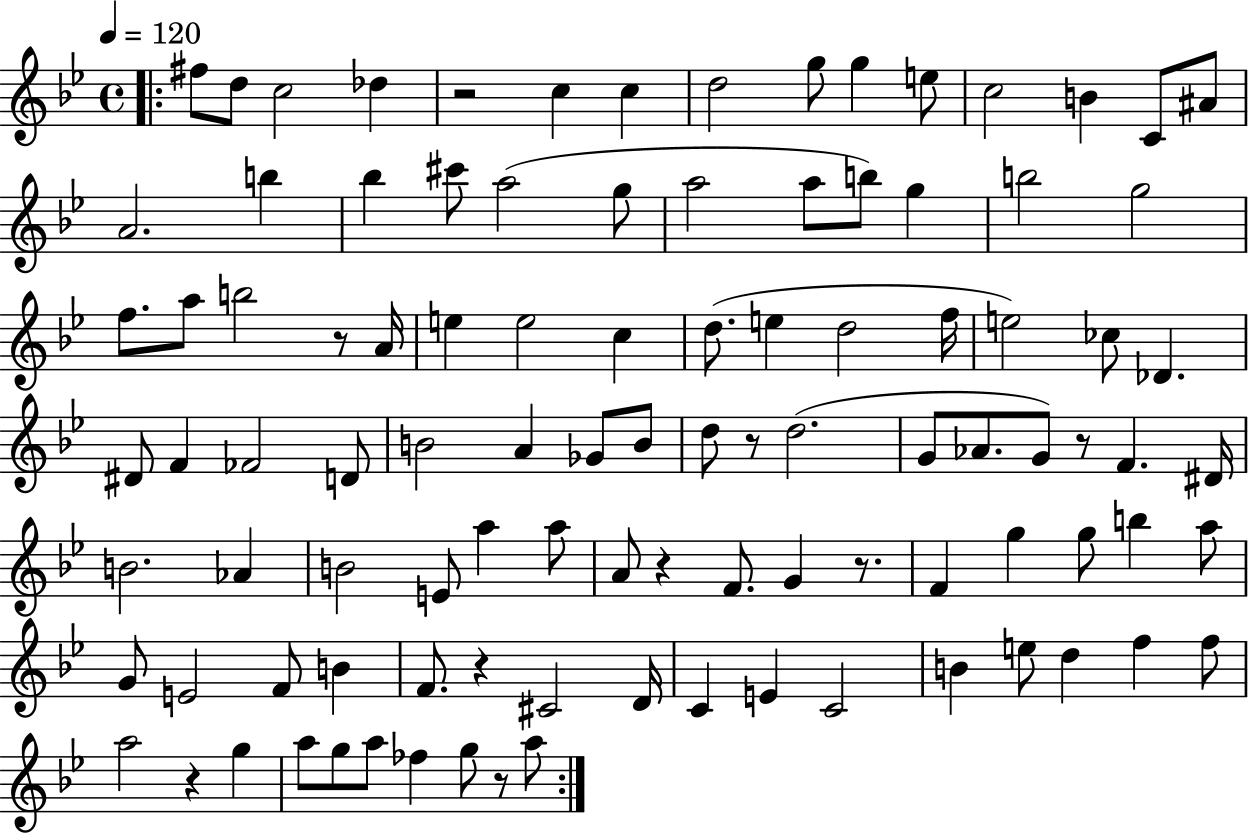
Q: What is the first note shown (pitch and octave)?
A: F#5